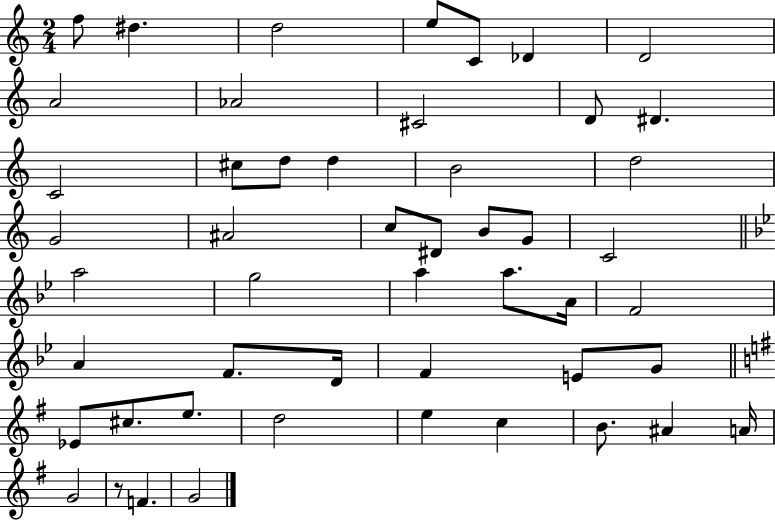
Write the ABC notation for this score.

X:1
T:
M:2/4
L:1/8
K:C
f ^d3 | d4 | e C _D2 | D4 |
A4 | _A4 | ^C4 | D ^D3 |
C4 | ^c d d2 | B4 | d4 |
G4 | ^A4 | c ^D B G | C4 ||
K:Bb
a4 | g4 | a2 a3/2 A/2 | F4 |
A2 F3/2 D/2 | F2 =E G ||
K:G
_E ^c3/2 =e3/2 | d4 | e2 c2 | B3/2 ^A2 =A/2 |
G4 | z =F3 | G4 |]